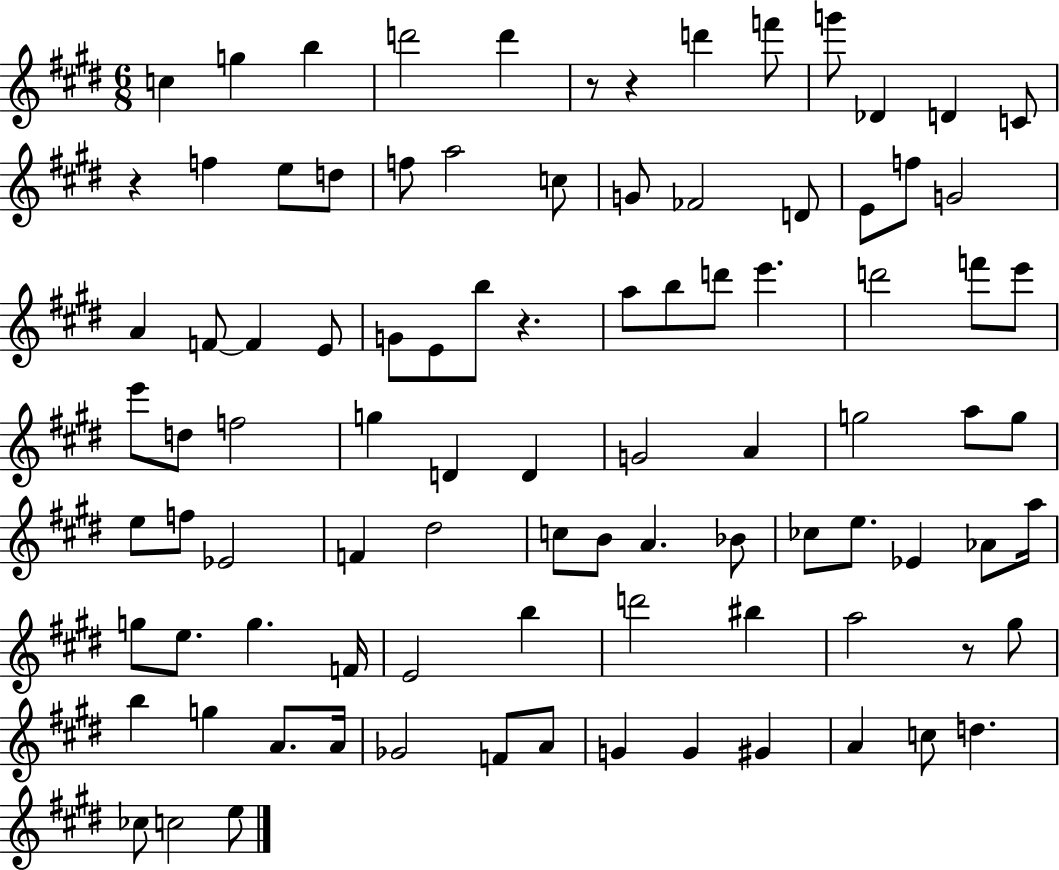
X:1
T:
M:6/8
L:1/8
K:E
=c2 =g2 b2 | =d'4 =d'2 | z z2 =d'2 =f' | =g' _D2 =D2 =C |
z2 =f2 e =d | =f a4 =c | =G _F4 =D | E =f =G4 |
A2 =F- =F2 E | =G E b z3 | a b =d' e'3 | =d'4 =f' e' |
e' =d =f4 | =g2 =D2 =D2 | =G4 A2 | =g4 a =g |
e =f _E4 | =F2 d4 | =c B A3 _B | _c e3/2 _E2 _A =a/2 |
=g e3/2 =g3 =F/2 | E4 b2 | =d'4 ^b2 | a4 z g |
b2 =g2 A3/2 A/2 | _G4 =F A | =G2 =G2 ^G2 | A2 =c =d3 |
_c =c4 e |]